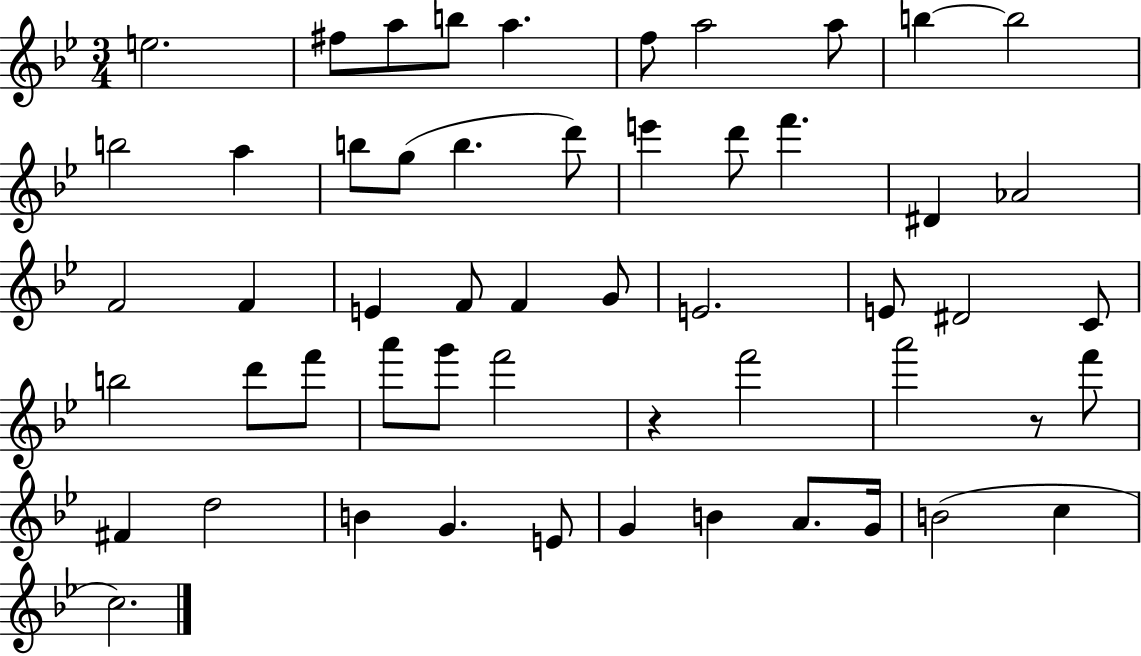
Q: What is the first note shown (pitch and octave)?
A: E5